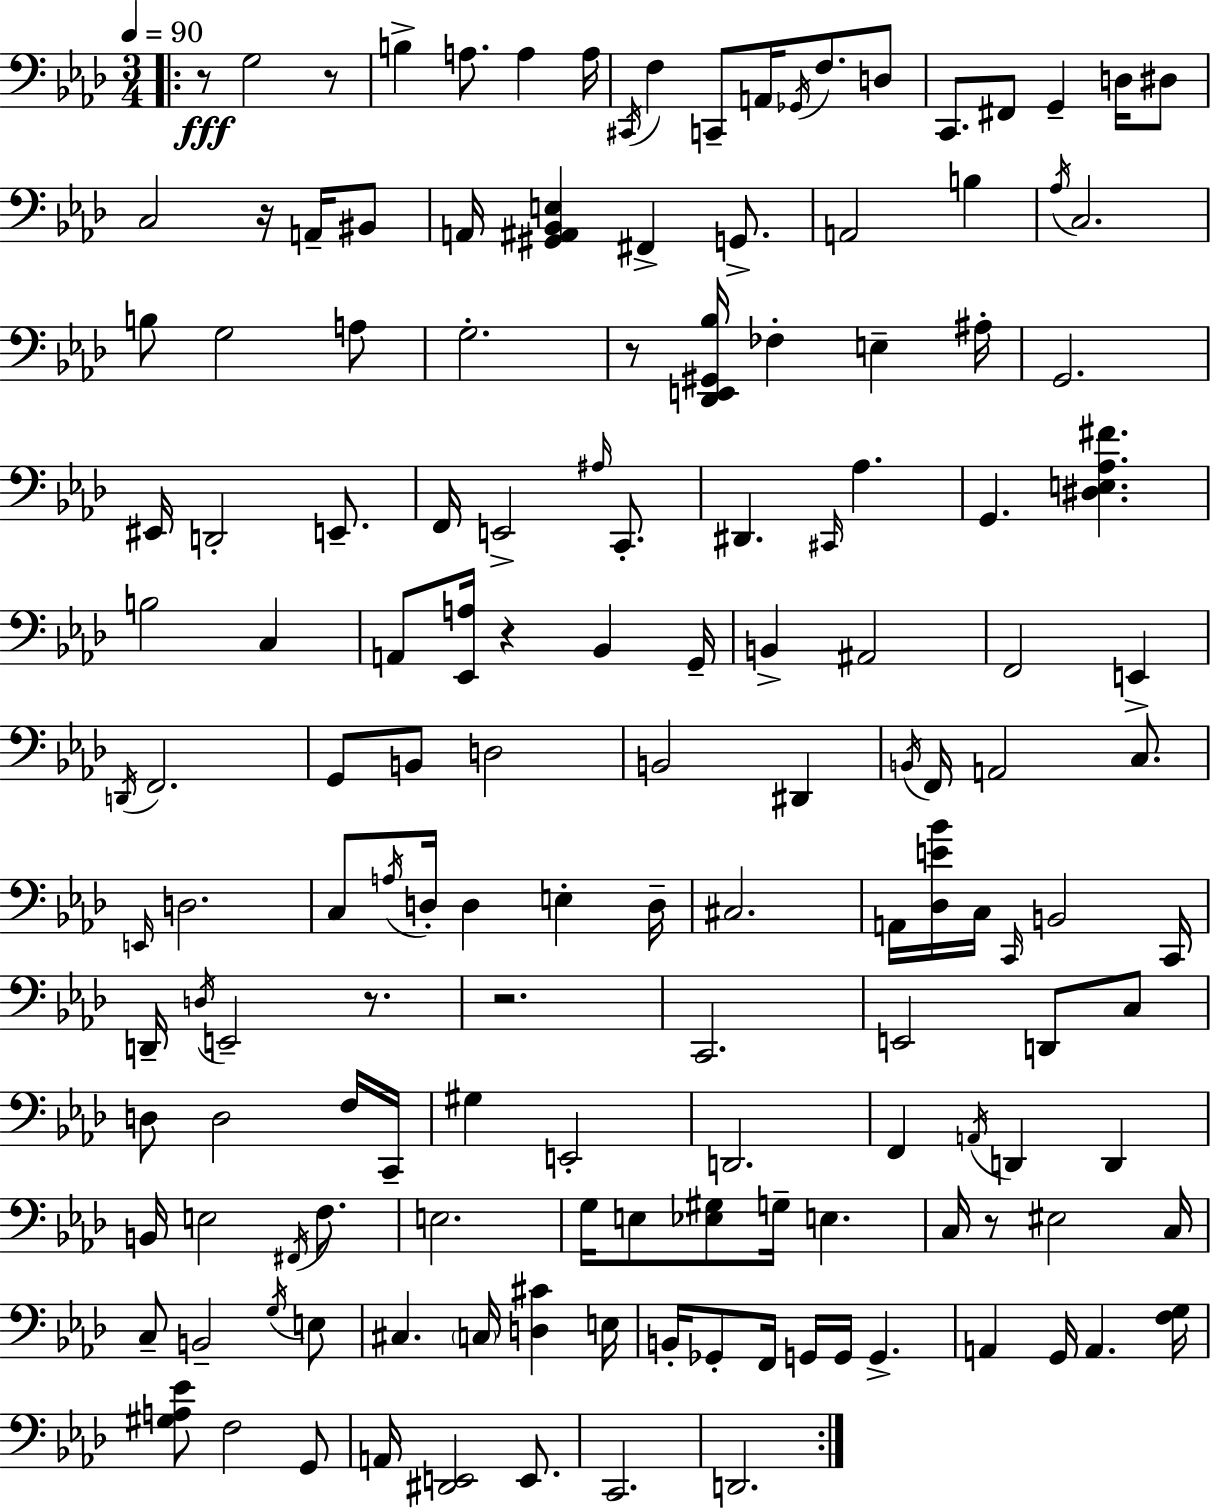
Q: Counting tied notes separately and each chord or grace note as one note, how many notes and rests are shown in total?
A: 150